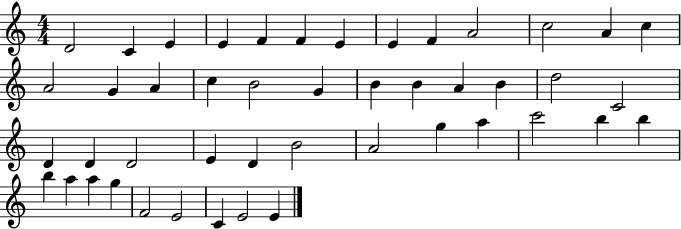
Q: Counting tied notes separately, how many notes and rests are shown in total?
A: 46